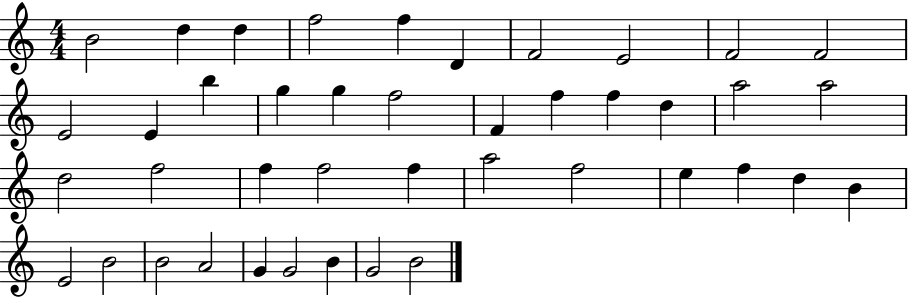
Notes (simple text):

B4/h D5/q D5/q F5/h F5/q D4/q F4/h E4/h F4/h F4/h E4/h E4/q B5/q G5/q G5/q F5/h F4/q F5/q F5/q D5/q A5/h A5/h D5/h F5/h F5/q F5/h F5/q A5/h F5/h E5/q F5/q D5/q B4/q E4/h B4/h B4/h A4/h G4/q G4/h B4/q G4/h B4/h